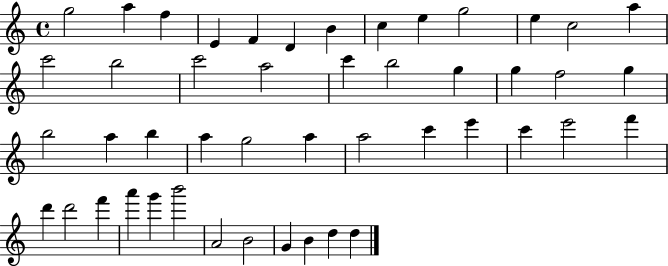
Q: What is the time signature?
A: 4/4